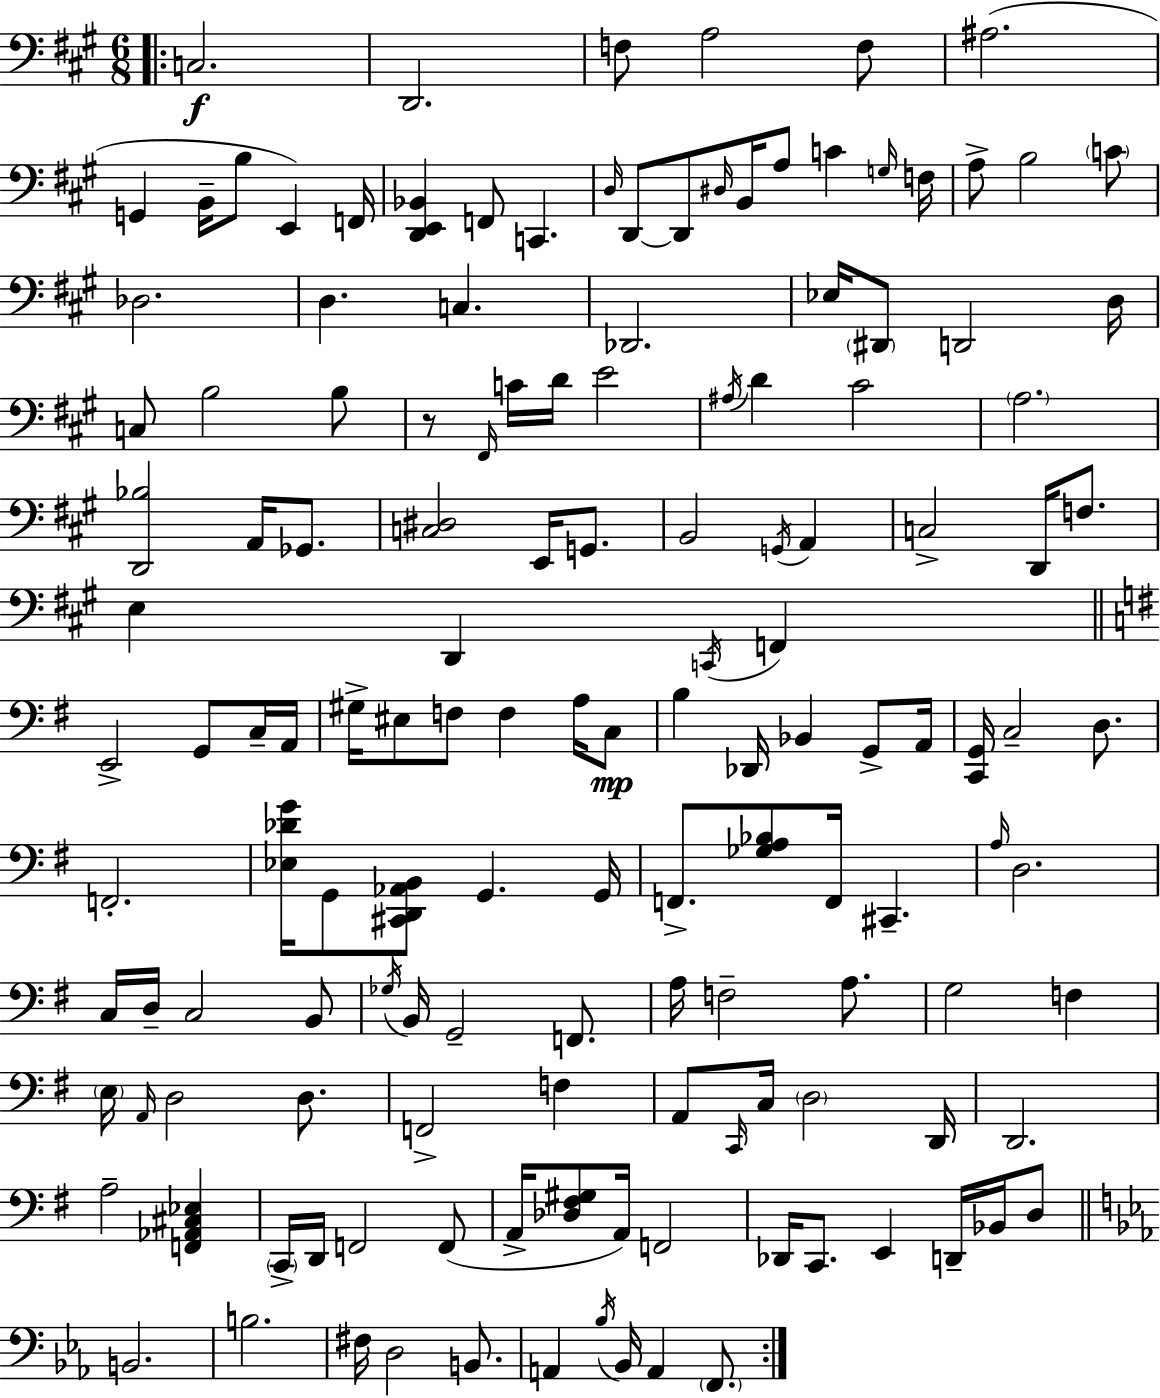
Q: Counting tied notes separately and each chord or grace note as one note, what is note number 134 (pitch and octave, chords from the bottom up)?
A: B3